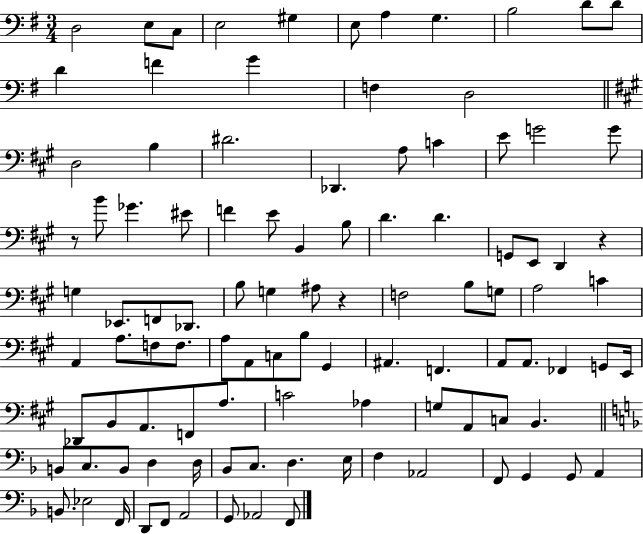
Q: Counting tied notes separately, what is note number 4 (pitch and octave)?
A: E3